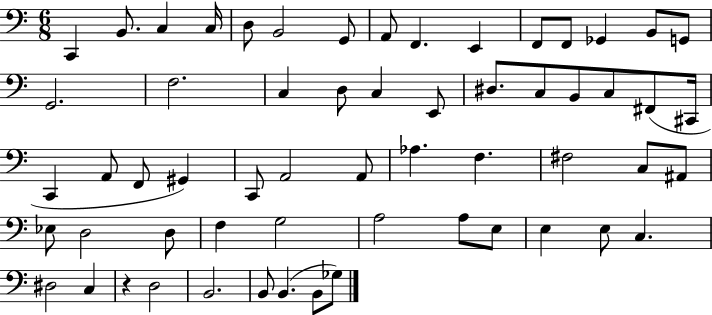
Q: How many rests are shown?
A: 1